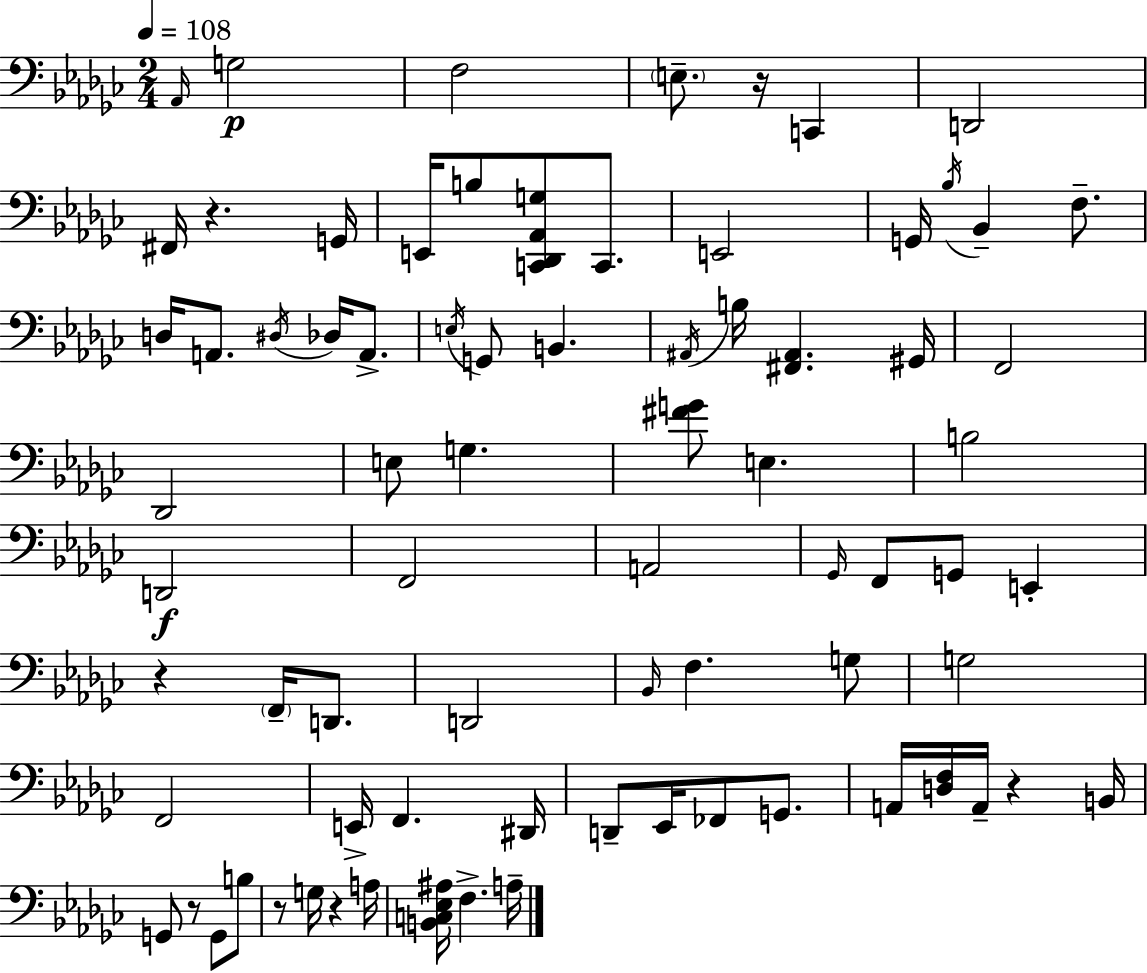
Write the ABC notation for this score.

X:1
T:
M:2/4
L:1/8
Q:1/4=108
K:Ebm clef=bass
{A,,/2} !p!=G,4 | F,4 | !tenuto!=E,3/2 z/2 =C,,2 | =D,,4 |
^F,,/2 z3 =G,,/2 | =E,,/2 =B, [=C,,D,,A,,=G,] =C,,3/2 | =E,,4 | =G,,/2 {/B,/2} !tenuto!B,,2 !tenuto!F,3/2 |
=D,/2 =A,,3/2 {/^D,/2} _D,/2 !accent!=A,,3/2 | {/=E,/2} =G,, =B,,3 | {/^A,,/2} =B,/2 [^F,,^A,,]3 ^G,,/2 | F,,4 |
D,,4 | =E, =G,3 | [^F=G] =E,3 | =B,4 |
!f!=D,,4 | F,,4 | =A,,4 | {G,,/2} F,, =G,, .=E,,2 |
z2 !tenuto!F,,/2 =D,,3/2 | =D,,4 | {B,,/2} F,3 =G, | =G,4 |
F,,4 | !accent!=E,,/2 F,,3 ^D,,/2 | !tenuto!=D,, E,,/2 _F,, =G,,3/2 | =A,,/2 [=D,F,]/2 !tenuto!=A,,/2 z2 =B,,/2 |
=G,, z =G,, =B, | z =G,/2 z2 =A,/2 | [=B,,=C,E,^A,]/2 !accent!F,3 !tenuto!=A,/2 |]